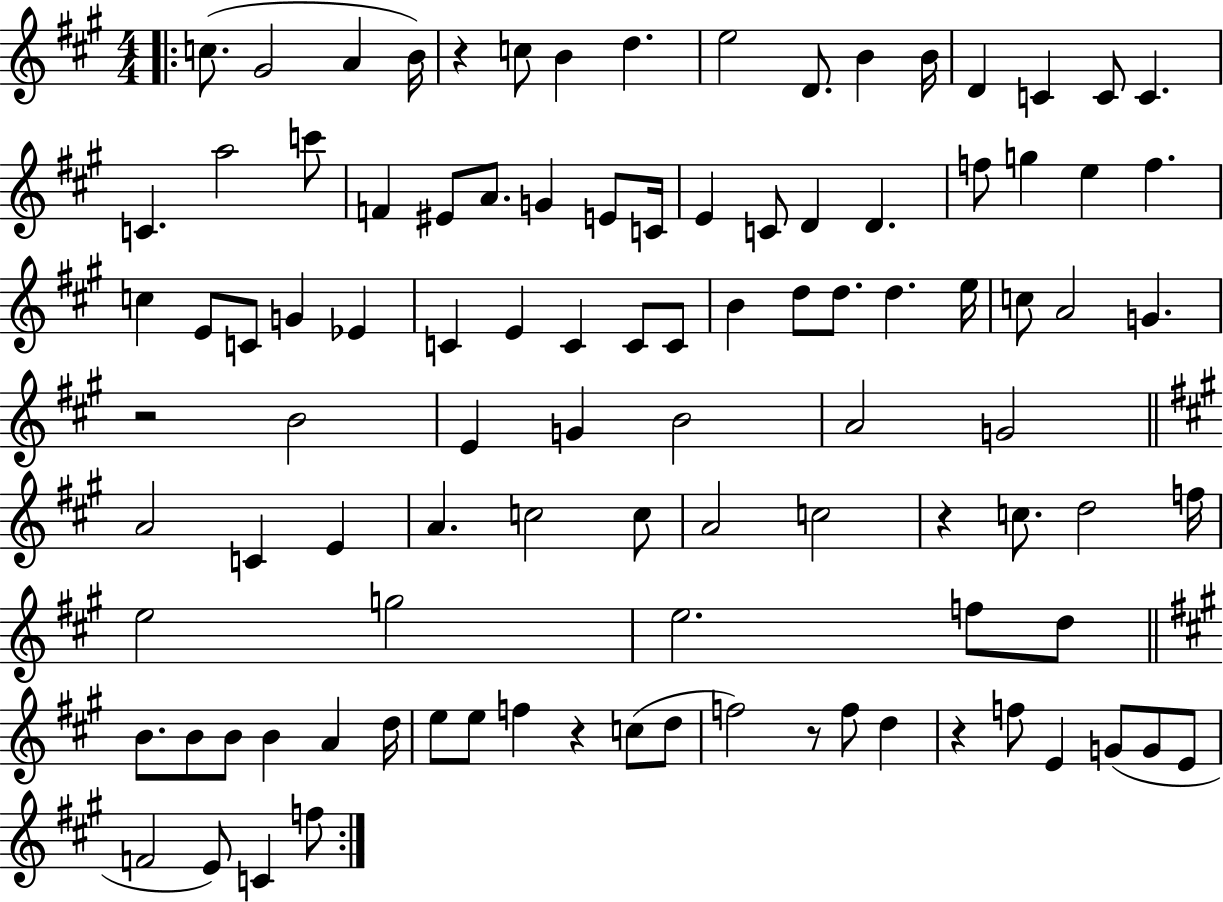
{
  \clef treble
  \numericTimeSignature
  \time 4/4
  \key a \major
  \repeat volta 2 { \bar ".|:" c''8.( gis'2 a'4 b'16) | r4 c''8 b'4 d''4. | e''2 d'8. b'4 b'16 | d'4 c'4 c'8 c'4. | \break c'4. a''2 c'''8 | f'4 eis'8 a'8. g'4 e'8 c'16 | e'4 c'8 d'4 d'4. | f''8 g''4 e''4 f''4. | \break c''4 e'8 c'8 g'4 ees'4 | c'4 e'4 c'4 c'8 c'8 | b'4 d''8 d''8. d''4. e''16 | c''8 a'2 g'4. | \break r2 b'2 | e'4 g'4 b'2 | a'2 g'2 | \bar "||" \break \key a \major a'2 c'4 e'4 | a'4. c''2 c''8 | a'2 c''2 | r4 c''8. d''2 f''16 | \break e''2 g''2 | e''2. f''8 d''8 | \bar "||" \break \key a \major b'8. b'8 b'8 b'4 a'4 d''16 | e''8 e''8 f''4 r4 c''8( d''8 | f''2) r8 f''8 d''4 | r4 f''8 e'4 g'8( g'8 e'8 | \break f'2 e'8) c'4 f''8 | }
}